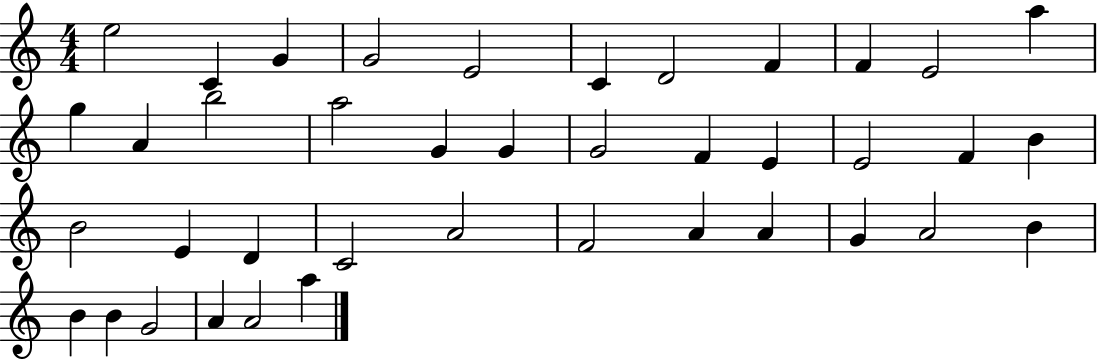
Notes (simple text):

E5/h C4/q G4/q G4/h E4/h C4/q D4/h F4/q F4/q E4/h A5/q G5/q A4/q B5/h A5/h G4/q G4/q G4/h F4/q E4/q E4/h F4/q B4/q B4/h E4/q D4/q C4/h A4/h F4/h A4/q A4/q G4/q A4/h B4/q B4/q B4/q G4/h A4/q A4/h A5/q